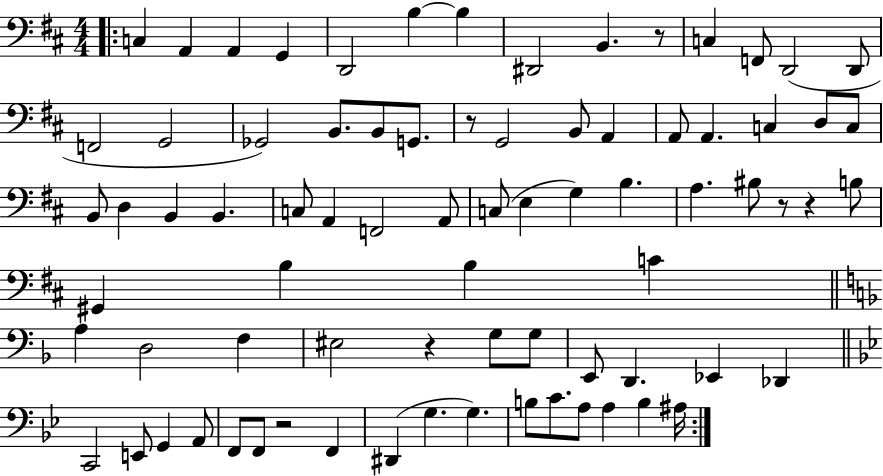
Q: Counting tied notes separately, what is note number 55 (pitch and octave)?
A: Eb2